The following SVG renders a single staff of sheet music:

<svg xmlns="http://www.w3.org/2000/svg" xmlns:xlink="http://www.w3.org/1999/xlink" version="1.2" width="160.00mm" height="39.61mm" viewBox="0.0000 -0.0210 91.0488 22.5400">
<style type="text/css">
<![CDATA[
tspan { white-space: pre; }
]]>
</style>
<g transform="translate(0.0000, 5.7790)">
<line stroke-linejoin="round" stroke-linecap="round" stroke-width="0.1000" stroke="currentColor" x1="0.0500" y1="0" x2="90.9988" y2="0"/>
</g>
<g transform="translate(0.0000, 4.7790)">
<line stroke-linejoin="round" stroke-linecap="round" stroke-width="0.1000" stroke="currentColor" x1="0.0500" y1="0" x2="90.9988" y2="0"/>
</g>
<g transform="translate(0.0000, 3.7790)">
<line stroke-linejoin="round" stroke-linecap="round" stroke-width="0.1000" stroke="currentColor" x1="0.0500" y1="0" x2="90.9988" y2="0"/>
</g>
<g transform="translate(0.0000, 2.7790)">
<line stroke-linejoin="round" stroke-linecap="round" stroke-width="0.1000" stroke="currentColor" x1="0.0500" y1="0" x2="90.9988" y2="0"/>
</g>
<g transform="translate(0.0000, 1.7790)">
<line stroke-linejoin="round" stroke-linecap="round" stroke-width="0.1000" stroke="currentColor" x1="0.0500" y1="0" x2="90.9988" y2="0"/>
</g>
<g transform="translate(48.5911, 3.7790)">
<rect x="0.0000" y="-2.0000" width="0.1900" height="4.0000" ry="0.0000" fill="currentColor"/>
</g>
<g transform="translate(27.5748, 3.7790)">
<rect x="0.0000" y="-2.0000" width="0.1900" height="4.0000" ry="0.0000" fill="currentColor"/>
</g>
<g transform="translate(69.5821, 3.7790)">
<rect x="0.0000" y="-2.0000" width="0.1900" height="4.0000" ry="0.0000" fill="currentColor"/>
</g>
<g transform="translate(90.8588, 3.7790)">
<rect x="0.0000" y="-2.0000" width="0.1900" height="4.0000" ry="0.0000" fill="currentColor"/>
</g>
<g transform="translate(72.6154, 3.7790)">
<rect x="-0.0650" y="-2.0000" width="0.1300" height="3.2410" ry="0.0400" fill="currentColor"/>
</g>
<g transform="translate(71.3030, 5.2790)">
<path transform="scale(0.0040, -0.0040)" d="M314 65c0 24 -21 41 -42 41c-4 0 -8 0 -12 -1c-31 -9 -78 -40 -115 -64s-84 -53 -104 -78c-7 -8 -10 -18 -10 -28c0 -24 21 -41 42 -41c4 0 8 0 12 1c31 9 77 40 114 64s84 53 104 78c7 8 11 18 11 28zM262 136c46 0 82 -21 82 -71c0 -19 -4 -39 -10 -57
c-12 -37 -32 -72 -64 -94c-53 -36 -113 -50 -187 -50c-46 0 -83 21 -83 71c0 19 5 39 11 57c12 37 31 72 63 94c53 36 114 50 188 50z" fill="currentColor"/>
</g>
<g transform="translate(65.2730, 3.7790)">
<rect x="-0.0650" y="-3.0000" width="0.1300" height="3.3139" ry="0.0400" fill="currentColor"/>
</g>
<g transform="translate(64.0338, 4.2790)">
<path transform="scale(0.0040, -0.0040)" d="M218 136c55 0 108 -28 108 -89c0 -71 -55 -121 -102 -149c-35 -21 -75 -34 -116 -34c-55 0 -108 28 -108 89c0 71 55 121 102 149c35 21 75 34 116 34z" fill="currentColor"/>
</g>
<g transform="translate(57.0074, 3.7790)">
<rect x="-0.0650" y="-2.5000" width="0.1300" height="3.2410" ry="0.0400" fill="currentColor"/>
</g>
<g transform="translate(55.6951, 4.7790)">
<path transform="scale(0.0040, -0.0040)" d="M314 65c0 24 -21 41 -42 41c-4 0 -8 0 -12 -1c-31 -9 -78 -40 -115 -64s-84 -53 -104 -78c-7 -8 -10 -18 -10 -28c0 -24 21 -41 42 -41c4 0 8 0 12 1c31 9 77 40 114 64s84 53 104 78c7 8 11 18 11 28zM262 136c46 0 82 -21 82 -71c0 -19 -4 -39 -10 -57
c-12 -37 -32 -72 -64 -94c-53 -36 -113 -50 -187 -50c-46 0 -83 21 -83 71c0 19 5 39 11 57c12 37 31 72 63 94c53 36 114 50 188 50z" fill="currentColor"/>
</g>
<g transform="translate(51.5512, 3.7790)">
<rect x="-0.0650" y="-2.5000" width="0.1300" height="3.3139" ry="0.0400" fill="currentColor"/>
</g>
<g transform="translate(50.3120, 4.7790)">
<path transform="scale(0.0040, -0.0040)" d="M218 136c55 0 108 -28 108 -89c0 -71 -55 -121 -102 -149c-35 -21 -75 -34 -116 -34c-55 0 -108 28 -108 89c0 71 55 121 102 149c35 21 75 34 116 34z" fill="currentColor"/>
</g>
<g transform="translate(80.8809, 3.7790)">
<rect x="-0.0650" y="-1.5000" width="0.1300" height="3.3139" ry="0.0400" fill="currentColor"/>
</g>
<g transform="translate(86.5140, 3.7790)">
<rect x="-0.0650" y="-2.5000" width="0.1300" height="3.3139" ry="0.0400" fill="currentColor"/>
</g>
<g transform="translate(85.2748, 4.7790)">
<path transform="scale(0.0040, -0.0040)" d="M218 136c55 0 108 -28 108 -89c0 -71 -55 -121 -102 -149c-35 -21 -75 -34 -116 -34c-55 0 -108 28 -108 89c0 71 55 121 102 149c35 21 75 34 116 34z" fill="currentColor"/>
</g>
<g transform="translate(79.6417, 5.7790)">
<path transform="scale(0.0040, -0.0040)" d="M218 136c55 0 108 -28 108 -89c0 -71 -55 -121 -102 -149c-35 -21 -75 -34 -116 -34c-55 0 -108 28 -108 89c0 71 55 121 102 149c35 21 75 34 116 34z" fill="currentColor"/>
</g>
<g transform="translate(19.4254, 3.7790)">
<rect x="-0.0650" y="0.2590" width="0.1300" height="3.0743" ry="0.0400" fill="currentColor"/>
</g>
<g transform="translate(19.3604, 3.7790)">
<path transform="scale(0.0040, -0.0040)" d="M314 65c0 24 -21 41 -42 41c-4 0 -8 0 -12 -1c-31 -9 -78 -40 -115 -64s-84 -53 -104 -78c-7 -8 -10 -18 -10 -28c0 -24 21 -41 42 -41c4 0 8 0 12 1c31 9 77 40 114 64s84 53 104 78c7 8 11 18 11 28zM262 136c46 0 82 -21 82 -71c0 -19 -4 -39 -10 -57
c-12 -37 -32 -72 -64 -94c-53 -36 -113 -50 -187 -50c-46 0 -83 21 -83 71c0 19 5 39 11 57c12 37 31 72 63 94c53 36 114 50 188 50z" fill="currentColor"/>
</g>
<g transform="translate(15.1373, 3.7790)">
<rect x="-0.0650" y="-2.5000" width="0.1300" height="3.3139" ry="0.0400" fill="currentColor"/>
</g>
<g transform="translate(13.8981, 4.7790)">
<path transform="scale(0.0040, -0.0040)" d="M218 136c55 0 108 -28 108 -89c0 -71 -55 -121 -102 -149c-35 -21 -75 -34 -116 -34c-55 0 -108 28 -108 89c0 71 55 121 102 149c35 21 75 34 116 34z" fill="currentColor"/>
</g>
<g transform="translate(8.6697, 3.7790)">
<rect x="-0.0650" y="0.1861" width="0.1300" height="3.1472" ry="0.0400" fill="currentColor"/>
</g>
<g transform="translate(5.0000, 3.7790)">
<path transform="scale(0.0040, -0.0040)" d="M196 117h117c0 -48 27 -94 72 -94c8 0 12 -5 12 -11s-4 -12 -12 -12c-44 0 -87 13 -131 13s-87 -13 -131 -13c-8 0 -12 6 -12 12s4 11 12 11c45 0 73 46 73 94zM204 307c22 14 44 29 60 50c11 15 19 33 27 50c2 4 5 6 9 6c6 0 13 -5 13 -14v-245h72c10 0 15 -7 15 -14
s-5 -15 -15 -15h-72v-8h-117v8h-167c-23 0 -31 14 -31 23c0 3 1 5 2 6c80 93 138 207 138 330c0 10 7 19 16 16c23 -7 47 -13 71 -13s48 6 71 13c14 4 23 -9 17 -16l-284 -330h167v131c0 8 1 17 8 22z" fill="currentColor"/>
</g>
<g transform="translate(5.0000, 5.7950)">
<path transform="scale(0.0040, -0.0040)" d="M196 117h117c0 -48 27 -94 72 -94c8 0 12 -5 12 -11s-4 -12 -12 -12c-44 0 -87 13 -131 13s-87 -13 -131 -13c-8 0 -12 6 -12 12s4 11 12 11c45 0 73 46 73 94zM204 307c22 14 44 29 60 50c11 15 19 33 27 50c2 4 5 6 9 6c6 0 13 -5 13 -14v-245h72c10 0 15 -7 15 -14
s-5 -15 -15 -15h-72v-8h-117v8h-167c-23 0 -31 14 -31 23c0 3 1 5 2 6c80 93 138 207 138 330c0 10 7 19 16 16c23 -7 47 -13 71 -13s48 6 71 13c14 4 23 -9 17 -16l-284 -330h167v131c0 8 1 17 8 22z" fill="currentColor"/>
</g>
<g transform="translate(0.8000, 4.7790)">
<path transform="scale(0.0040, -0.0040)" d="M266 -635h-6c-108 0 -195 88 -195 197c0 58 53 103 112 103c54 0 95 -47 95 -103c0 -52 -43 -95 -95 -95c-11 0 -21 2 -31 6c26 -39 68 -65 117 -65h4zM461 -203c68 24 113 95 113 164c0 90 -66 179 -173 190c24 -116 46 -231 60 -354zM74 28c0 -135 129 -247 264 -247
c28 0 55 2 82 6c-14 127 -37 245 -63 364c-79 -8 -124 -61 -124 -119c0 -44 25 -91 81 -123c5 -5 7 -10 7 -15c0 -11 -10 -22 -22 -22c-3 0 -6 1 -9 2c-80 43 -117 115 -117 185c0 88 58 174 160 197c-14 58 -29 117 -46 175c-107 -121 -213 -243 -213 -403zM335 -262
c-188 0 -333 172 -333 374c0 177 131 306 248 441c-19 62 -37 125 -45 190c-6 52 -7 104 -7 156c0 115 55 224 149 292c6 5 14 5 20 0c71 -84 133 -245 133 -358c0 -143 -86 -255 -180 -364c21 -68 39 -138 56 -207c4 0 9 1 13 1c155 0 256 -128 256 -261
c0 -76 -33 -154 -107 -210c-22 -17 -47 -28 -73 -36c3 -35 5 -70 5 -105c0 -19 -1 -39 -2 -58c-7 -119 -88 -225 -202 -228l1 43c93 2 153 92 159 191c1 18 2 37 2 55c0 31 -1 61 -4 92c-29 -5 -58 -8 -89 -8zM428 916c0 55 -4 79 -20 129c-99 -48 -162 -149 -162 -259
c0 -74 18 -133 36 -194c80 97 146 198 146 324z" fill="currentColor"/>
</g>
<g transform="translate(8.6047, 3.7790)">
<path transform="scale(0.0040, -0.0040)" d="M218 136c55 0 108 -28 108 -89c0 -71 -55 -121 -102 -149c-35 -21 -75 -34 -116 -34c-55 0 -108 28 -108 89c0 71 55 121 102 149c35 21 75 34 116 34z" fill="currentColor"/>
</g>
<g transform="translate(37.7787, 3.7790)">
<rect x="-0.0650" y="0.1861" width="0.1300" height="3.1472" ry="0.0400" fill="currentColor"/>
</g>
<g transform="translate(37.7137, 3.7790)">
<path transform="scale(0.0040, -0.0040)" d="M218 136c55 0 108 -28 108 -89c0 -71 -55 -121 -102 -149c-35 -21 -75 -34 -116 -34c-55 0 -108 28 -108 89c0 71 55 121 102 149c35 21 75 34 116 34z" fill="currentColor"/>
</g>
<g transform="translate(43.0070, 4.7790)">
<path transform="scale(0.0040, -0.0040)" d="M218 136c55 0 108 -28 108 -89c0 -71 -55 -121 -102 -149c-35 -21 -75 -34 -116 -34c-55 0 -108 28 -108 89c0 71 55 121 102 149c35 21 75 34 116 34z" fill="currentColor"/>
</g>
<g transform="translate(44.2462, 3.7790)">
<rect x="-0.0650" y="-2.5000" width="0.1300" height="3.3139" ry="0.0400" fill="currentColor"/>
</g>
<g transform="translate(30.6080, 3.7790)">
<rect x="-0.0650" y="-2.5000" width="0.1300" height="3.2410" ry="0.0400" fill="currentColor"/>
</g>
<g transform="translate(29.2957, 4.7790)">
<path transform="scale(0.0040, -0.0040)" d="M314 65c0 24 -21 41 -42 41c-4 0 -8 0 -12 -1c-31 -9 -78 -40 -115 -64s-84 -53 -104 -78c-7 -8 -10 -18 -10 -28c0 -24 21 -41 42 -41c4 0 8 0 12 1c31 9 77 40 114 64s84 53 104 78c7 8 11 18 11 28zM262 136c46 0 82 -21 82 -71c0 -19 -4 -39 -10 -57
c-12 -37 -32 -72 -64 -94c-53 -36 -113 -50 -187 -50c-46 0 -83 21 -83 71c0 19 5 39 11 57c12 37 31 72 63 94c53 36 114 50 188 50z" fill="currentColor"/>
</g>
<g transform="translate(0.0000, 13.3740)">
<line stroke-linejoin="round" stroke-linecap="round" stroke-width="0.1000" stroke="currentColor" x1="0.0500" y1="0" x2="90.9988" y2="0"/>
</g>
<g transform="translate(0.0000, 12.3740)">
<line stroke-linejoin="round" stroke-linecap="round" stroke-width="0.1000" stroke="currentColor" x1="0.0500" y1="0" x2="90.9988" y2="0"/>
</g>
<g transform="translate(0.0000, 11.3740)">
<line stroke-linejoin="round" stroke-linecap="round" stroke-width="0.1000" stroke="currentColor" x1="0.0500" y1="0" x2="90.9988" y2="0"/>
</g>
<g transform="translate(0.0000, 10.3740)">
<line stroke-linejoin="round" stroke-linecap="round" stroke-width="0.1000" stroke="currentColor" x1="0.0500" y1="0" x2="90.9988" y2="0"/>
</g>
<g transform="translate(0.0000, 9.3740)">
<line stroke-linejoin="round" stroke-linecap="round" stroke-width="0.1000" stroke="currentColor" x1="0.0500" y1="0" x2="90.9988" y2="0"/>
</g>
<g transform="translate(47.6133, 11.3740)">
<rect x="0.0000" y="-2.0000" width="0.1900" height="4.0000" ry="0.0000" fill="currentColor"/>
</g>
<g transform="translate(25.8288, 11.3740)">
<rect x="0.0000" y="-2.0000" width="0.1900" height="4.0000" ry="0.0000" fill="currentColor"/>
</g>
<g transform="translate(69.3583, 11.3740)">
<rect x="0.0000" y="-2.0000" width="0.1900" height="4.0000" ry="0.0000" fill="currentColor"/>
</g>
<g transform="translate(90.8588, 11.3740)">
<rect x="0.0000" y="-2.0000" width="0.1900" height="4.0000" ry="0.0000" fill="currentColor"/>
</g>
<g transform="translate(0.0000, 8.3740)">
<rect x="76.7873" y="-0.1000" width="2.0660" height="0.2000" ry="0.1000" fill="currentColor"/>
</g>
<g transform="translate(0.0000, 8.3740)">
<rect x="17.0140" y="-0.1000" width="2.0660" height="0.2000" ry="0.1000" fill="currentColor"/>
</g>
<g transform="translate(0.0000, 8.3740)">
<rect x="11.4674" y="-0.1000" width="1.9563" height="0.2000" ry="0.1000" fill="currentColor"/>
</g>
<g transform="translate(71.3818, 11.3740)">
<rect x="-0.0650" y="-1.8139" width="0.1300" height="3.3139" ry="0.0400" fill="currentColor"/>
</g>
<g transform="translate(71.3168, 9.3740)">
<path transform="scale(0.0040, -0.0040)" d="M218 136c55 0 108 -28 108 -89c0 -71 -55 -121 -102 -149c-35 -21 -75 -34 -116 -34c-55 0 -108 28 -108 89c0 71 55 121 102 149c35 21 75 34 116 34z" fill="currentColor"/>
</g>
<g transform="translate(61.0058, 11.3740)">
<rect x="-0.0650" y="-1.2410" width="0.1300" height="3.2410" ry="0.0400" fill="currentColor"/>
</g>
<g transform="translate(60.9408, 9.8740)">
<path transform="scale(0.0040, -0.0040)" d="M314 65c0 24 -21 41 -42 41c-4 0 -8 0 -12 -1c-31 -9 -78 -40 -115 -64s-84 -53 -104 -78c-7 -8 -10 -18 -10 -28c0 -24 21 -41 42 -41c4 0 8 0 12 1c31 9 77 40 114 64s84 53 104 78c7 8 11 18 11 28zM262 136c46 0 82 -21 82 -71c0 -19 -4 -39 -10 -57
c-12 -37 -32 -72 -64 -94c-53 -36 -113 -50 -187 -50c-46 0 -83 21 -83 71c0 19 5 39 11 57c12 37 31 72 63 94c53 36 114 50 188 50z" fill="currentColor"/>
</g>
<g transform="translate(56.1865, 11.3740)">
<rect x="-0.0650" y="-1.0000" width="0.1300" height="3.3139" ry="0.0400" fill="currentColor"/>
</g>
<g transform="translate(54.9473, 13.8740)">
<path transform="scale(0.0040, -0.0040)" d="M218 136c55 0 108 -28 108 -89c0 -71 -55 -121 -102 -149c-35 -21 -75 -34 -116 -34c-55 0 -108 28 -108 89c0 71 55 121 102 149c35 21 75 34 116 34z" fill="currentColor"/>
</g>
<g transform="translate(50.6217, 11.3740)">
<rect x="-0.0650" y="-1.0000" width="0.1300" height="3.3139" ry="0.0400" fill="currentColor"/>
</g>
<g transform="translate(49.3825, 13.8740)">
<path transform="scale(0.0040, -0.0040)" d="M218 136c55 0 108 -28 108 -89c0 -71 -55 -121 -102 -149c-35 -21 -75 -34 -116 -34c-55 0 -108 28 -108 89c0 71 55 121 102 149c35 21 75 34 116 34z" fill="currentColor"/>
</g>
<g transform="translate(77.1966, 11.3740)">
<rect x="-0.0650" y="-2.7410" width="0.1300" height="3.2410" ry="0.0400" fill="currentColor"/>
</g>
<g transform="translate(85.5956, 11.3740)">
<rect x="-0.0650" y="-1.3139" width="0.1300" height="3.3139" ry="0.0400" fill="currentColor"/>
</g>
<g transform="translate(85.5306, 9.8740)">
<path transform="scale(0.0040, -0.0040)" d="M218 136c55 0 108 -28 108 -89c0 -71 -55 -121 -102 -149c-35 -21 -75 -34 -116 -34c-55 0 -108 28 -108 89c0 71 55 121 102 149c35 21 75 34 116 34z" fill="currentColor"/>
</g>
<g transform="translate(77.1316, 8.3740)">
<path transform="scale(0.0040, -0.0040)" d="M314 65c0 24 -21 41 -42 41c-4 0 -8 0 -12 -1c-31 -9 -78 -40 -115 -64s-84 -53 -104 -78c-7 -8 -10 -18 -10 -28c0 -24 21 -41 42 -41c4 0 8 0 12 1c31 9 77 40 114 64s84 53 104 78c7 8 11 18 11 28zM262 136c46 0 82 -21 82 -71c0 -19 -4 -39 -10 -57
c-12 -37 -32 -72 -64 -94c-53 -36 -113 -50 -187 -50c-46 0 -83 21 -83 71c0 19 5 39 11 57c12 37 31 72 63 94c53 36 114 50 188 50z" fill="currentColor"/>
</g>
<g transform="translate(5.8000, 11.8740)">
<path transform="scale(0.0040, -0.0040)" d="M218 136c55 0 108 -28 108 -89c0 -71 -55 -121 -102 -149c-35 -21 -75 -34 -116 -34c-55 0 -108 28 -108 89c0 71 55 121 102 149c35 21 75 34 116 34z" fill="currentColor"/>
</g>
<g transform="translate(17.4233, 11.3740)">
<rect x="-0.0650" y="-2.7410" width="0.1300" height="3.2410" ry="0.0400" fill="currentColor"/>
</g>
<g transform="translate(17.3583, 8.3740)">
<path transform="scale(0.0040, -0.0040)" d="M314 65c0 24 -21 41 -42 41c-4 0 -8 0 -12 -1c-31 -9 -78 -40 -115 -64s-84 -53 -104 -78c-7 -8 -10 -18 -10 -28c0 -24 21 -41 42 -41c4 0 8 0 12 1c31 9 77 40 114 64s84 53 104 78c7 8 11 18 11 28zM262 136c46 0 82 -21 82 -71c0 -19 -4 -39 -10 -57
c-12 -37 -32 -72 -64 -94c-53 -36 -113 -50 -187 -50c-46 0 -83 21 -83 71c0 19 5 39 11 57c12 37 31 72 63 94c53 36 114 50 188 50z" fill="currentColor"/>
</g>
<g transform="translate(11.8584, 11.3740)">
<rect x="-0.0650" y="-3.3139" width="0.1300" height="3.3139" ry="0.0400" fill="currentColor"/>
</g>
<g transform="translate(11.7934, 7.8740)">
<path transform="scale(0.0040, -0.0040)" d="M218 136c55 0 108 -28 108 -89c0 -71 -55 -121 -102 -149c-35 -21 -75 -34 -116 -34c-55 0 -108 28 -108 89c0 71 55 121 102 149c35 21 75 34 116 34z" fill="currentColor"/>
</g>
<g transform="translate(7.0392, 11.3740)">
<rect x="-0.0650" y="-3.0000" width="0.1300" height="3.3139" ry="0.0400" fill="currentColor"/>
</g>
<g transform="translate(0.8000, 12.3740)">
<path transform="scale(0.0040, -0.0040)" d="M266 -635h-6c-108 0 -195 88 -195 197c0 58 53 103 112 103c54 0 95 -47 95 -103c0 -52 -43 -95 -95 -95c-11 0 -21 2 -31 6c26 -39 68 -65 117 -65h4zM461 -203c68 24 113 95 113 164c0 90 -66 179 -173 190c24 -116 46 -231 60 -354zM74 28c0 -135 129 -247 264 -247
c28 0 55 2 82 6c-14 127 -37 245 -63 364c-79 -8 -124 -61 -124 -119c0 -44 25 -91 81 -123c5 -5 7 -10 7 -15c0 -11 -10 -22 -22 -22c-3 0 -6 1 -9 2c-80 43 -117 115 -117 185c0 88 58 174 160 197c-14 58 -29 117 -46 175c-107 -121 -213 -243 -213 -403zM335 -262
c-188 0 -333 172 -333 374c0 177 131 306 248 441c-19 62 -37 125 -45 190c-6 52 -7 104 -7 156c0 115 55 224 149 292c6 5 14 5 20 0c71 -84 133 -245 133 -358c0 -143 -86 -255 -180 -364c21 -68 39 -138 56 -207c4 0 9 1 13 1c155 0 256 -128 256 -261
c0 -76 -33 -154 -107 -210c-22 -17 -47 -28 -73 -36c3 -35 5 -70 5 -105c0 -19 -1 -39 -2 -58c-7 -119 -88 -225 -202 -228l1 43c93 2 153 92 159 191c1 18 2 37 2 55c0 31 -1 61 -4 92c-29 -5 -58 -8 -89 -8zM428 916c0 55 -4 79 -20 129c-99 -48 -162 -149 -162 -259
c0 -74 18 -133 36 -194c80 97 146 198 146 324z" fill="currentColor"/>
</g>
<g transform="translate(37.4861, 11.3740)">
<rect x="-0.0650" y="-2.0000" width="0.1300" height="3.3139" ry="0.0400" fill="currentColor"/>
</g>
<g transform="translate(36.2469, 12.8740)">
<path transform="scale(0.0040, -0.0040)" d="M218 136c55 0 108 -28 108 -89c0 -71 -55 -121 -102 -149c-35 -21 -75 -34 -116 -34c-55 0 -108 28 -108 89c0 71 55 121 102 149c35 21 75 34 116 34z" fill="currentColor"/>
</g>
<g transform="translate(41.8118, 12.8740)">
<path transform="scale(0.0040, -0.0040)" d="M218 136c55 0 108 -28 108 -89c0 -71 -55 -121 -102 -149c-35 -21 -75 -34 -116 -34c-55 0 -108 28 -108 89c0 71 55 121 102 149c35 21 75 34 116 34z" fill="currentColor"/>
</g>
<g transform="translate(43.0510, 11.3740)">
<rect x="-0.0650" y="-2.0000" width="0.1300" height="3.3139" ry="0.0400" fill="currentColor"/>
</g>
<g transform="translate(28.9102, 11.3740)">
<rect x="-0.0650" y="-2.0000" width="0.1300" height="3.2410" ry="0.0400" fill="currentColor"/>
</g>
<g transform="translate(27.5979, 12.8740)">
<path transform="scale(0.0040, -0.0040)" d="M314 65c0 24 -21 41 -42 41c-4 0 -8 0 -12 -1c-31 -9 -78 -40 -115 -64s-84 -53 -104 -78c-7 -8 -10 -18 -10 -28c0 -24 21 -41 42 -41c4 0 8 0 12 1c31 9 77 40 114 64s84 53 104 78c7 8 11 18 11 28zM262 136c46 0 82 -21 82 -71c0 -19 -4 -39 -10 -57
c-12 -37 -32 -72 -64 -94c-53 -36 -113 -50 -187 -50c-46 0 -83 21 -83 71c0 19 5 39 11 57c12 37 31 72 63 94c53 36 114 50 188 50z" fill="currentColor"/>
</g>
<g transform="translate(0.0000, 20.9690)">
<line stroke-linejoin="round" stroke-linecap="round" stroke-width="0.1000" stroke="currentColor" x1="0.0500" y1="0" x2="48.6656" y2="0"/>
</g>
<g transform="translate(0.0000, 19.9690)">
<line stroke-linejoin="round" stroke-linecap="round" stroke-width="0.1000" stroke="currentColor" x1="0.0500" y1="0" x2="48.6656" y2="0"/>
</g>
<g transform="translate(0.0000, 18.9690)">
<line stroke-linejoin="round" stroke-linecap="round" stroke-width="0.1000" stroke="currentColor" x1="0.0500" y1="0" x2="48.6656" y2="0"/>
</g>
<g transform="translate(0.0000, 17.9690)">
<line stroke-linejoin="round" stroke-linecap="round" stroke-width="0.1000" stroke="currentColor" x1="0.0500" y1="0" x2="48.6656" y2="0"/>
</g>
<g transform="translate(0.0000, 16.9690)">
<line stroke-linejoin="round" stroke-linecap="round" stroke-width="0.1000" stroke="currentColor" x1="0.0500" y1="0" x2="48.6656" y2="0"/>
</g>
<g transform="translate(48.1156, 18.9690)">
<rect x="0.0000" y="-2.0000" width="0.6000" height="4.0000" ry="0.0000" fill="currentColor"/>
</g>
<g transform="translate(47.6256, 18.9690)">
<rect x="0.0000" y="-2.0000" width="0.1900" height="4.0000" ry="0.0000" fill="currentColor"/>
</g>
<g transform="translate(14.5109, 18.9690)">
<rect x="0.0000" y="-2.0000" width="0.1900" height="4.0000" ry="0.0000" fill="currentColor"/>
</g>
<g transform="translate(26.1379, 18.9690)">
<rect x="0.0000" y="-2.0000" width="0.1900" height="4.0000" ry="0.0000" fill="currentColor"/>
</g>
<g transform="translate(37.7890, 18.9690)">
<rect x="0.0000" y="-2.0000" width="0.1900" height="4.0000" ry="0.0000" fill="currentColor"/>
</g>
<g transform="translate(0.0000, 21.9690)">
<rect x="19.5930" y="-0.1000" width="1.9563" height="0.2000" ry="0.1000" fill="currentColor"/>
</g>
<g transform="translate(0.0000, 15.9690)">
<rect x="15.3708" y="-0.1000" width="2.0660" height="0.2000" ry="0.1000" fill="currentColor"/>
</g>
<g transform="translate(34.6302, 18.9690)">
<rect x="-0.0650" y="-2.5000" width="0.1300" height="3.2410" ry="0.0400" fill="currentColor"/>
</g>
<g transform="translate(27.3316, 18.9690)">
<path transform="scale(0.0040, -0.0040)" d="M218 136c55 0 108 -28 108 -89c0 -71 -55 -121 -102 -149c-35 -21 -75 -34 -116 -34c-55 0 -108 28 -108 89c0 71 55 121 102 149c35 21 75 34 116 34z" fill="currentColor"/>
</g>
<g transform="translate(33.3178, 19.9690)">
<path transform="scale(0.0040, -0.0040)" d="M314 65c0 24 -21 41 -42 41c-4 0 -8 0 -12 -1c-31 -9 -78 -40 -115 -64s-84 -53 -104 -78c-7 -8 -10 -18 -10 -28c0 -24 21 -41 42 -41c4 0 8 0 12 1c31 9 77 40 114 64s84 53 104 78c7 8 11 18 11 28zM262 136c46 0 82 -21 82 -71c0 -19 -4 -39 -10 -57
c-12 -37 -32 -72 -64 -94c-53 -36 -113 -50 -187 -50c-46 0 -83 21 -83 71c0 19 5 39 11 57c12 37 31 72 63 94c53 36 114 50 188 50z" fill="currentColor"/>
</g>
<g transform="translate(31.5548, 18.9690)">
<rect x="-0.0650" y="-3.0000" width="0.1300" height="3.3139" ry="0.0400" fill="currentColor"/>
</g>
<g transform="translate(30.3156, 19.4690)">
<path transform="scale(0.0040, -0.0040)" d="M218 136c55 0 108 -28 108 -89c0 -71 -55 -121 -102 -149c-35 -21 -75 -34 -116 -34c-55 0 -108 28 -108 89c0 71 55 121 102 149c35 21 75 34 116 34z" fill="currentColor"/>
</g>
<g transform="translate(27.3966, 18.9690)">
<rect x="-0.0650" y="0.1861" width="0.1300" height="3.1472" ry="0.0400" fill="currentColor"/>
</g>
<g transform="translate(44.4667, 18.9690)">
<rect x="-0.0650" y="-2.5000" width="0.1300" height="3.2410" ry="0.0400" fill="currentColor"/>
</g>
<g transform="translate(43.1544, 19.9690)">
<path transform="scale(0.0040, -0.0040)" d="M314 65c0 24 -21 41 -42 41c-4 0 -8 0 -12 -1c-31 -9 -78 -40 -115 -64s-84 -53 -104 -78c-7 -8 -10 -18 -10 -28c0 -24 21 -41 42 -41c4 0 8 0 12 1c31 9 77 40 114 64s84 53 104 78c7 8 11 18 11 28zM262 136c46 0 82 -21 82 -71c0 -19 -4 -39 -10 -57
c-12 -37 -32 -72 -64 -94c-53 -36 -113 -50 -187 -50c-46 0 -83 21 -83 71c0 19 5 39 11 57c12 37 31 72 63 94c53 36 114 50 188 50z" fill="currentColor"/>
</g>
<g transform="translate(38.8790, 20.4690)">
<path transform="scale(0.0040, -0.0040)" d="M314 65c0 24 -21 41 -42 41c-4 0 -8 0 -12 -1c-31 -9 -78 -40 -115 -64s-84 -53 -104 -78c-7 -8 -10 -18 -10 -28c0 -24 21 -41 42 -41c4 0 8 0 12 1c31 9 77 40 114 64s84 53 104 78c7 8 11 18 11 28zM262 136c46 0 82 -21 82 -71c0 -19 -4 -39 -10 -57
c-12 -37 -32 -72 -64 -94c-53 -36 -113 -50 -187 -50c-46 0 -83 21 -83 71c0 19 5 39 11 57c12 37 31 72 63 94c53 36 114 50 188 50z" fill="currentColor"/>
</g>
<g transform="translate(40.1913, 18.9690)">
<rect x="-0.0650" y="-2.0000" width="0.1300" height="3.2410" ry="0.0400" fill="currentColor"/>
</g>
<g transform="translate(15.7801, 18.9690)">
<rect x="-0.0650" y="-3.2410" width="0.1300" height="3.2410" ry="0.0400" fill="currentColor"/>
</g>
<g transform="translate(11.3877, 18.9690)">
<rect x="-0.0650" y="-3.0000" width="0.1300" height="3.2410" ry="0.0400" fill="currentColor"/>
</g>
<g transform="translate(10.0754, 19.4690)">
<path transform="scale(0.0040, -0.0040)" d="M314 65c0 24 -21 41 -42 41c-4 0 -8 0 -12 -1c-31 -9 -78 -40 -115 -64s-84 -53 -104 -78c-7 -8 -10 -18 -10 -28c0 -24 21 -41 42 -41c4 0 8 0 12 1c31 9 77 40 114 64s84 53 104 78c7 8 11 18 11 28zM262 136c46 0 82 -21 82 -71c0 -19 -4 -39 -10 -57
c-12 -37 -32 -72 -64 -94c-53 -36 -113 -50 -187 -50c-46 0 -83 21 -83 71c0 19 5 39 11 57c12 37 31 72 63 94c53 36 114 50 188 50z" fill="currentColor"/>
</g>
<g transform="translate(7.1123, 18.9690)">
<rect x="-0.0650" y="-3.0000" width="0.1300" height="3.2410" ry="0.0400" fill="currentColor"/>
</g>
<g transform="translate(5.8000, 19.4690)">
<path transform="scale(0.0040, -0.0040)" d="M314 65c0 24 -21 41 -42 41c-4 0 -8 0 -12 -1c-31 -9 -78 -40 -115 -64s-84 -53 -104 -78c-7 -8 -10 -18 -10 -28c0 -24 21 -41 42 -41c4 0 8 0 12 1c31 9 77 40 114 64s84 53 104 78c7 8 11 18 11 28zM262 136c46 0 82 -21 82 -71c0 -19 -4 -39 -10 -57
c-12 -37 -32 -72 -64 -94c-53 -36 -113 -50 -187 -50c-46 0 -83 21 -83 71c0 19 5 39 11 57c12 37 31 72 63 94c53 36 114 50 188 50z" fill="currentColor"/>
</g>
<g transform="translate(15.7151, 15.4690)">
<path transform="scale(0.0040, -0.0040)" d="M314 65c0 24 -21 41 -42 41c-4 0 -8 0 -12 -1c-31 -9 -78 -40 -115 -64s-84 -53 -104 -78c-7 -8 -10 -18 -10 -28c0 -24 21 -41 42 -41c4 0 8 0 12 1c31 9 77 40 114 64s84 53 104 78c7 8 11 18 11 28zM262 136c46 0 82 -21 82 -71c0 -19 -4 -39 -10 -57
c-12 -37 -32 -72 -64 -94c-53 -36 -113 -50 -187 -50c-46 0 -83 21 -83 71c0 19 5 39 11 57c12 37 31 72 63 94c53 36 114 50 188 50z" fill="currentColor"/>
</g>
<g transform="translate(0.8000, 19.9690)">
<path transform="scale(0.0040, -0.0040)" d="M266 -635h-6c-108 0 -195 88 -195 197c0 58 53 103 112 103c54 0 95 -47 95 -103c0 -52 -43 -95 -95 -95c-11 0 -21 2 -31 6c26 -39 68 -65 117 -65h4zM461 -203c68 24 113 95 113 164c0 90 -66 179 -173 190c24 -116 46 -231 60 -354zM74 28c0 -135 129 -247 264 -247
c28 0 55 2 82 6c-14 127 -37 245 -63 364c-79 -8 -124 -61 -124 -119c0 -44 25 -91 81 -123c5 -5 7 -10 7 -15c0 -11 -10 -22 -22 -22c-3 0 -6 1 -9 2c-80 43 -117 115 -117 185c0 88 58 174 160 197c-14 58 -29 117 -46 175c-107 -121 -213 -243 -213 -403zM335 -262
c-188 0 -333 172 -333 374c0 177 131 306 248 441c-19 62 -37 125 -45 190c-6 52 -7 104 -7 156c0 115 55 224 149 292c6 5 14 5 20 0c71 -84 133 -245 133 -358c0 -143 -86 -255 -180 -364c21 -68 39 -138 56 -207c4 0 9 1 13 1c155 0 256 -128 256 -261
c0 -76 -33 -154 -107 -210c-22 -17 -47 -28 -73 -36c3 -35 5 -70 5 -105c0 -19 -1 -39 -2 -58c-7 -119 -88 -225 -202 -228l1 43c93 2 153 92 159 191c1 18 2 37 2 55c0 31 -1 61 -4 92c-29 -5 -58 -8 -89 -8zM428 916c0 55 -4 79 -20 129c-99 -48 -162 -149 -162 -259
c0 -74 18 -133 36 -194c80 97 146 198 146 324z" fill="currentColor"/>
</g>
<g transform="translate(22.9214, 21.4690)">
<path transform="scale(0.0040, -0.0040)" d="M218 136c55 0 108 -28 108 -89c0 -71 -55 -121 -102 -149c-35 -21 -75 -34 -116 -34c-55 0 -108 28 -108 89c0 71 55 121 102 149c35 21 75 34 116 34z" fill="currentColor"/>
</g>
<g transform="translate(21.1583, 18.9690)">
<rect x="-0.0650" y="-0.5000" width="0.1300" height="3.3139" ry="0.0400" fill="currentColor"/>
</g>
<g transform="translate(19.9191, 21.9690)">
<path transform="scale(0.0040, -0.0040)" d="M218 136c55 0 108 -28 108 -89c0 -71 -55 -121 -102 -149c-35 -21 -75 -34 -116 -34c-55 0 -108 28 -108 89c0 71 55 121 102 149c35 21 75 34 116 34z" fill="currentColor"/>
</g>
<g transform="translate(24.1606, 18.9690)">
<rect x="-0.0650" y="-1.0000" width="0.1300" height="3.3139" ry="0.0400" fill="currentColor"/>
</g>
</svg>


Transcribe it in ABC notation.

X:1
T:
M:4/4
L:1/8
K:C
B2 G2 B4 | G4 B2 G2 | G2 G4 A2 | F4 E2 G2 |
A2 b2 a4 | F4 F2 F2 | D2 D2 e4 | f2 a4 e2 |
A4 A4 | b4 C2 D2 | B2 A2 G4 | F4 G4 |]